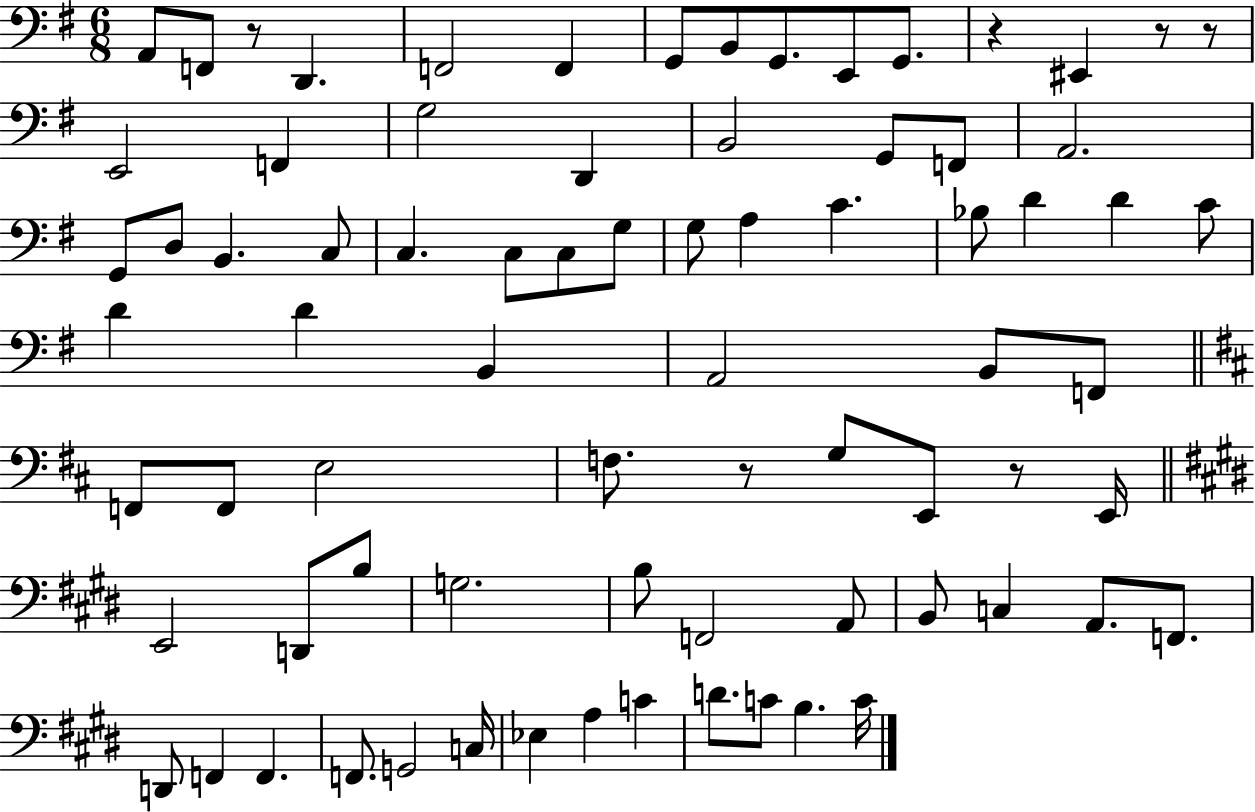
X:1
T:
M:6/8
L:1/8
K:G clef=bass
A,, =F,, z D,,3 | =F,,4 =F,,2 | G,, B,, G,,3/2 E,, G,,3/2 | z2 ^E,,2 z z |
E,,4 =F,,2 | G,4 D,,2 | B,,4 G,, =F,, | A,,6 |
G,, D, B,,3 C, | C,3 C, C, G, | G, A,2 C3 | _B, D2 D2 C |
D2 D2 B,,2 | A,,4 B,, =F,, ||
K:Bm clef=bass
=F,, =F,, E,4 | =F,3/2 z G, E,, z E,,/2 ||
K:E clef=bass
E,,4 =D,, B, | =G,6 | B, =F,,4 A,, | B,, =C,2 A,,3/2 =F,,3/2 |
=D,, =F,,2 =F,,3 | =F,,3/2 =G,,4 =C,/2 | _E,2 A,2 =C2 | =D3/2 =C B,3 =C/2 |]